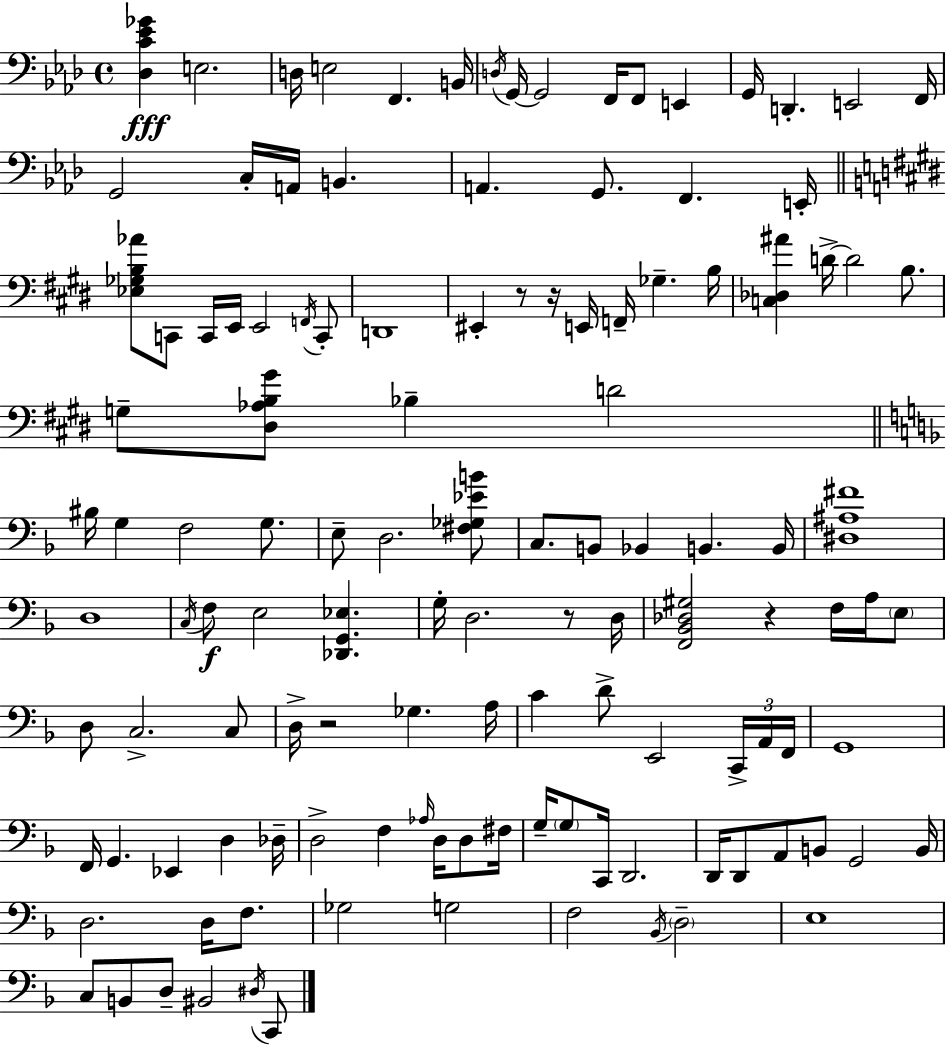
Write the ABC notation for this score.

X:1
T:
M:C
L:1/8
K:Ab clef=bass
!fff![D,CE_G]2 =E,6 | =D,/2 =E,4 F,,3 =B,,/2 | {/=D,/2} G,,/2- G,,4 F,,/2 F,, =E,,2 | G,,/2 .=D,,3 =E,,4 F,,/2 |
G,,4 .C,/2 =A,,/2 =B,,3 | =A,,3 G,,3/2 F,,3 .=E,,/2 ||
K:E clef=bass
[_E,_G,B,_A] =C,, =C,,/2 =E,,/2 =E,,4 {/=F,,/2} .=C,, | =D,,8 | .^E,,2 z z/2 =E,,/2 !tenuto!=F,,/2 !tenuto!_G,3 B,/2 | [=C,_D,^A]2 !accent!=D/2- =D4 B,3/2 |
!tenuto!=G, [D,_A,B,^G] !tenuto!_B,2 =D4 ||
K:F clef=bass
^B,/2 G,2 F,4 G,3/2 | !tenuto!E, D,6 [^F,_G,_E=B] | C,3/2 =B,, _B,,2 =B,,3 =B,,/2 | [^D,^A,^F]8 |
D,8 | {/C,/2} !f!F, E,4 [_D,,G,,_E,]3 | .G,/2 D,6 z D,/2 | [F,,B,,_D,^G,]4 z2 F,/2 A,/2 E, |
D, !accent!C,6 C, | !accent!D,/2 z4 _G,3 A,/2 | C2 !accent!D E,,4 (3!accent!C,,/2 A,,/2 F,,/2 | G,,8 |
F,,/2 G,,3 _E,,2 D,2 !tenuto!_D,/2 | !accent!D,4 F,2 {_A,/2} D,/2 D, ^F,/2 | !tenuto!G,/2 G, C,,/2 D,,6 | D,,/2 D,, A,, =B,, G,,4 =B,,/2 |
D,6 D,/2 F,3/2 | _G,4 =G,4 | F,4 {/B,,/2} !tenuto!D,4 | E,8 |
C, =B,, !tenuto!D, ^B,,4 {/^D,/2} C,, |]